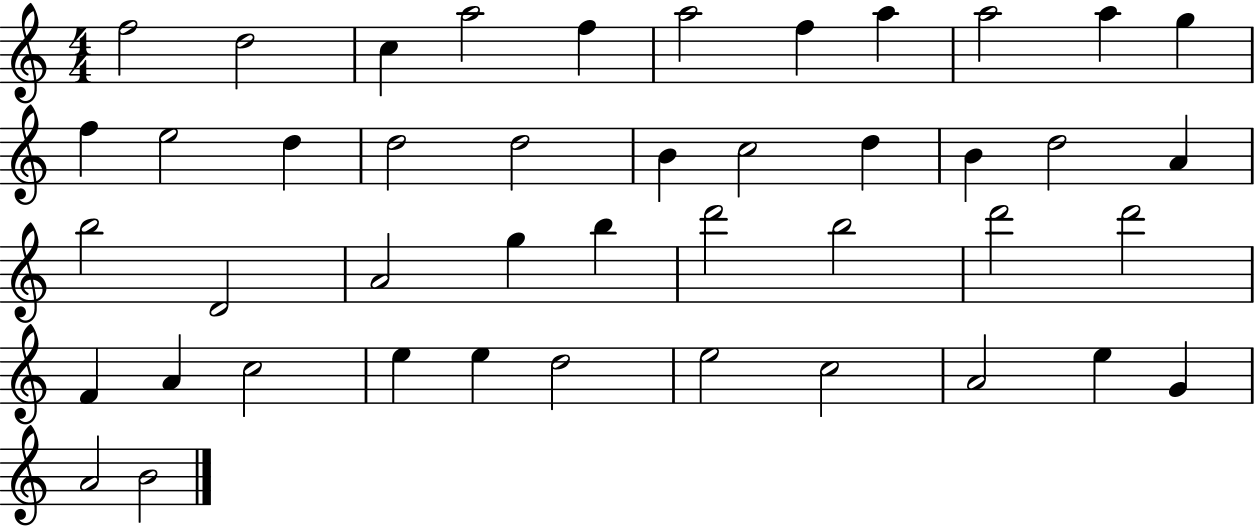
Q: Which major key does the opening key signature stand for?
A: C major